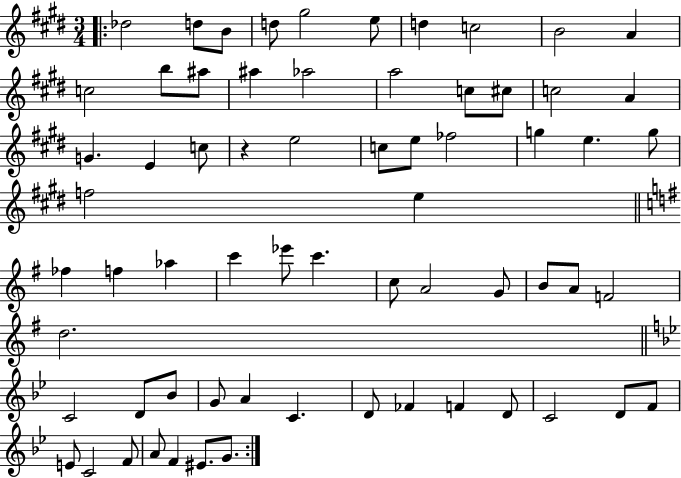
X:1
T:
M:3/4
L:1/8
K:E
|: _d4 =d B | =d g4 e | =d2 =c4 | B4 A2 |
=c4 b ^a | ^a2 _a4 | a4 =c ^c | =c4 A2 |
=G3 E2 =c | z2 e4 | =c e _f4 | =g2 e3 =g |
=f4 e2 ||
K:G
_f2 =f2 _a2 | c'2 _e' c'3 | c A4 G | B A =F4 |
d6 ||
K:Bb
C4 D B | G A2 C3 | D _F2 =F2 D | C4 D F |
=E C4 F | A F2 ^E3/2 G3/2 :|